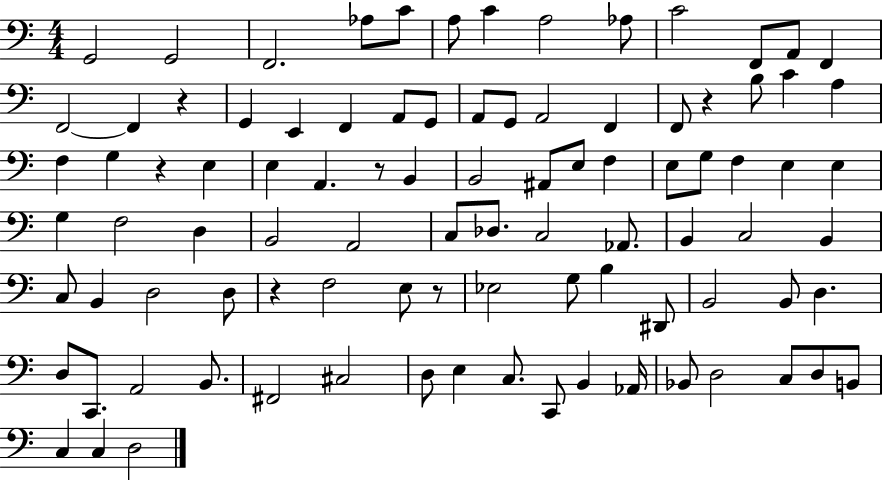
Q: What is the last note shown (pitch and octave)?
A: D3